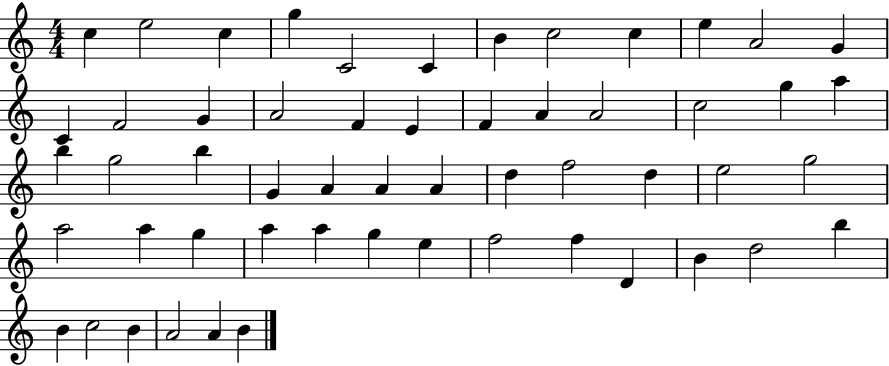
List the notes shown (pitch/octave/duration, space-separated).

C5/q E5/h C5/q G5/q C4/h C4/q B4/q C5/h C5/q E5/q A4/h G4/q C4/q F4/h G4/q A4/h F4/q E4/q F4/q A4/q A4/h C5/h G5/q A5/q B5/q G5/h B5/q G4/q A4/q A4/q A4/q D5/q F5/h D5/q E5/h G5/h A5/h A5/q G5/q A5/q A5/q G5/q E5/q F5/h F5/q D4/q B4/q D5/h B5/q B4/q C5/h B4/q A4/h A4/q B4/q